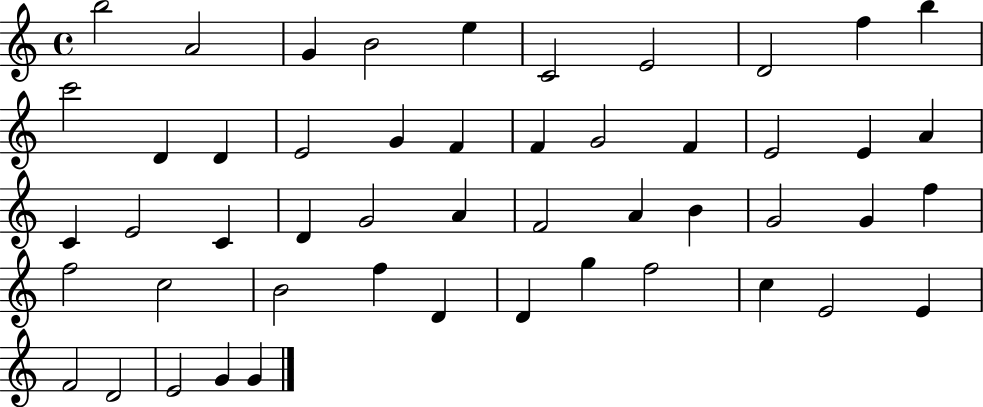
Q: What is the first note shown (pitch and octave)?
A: B5